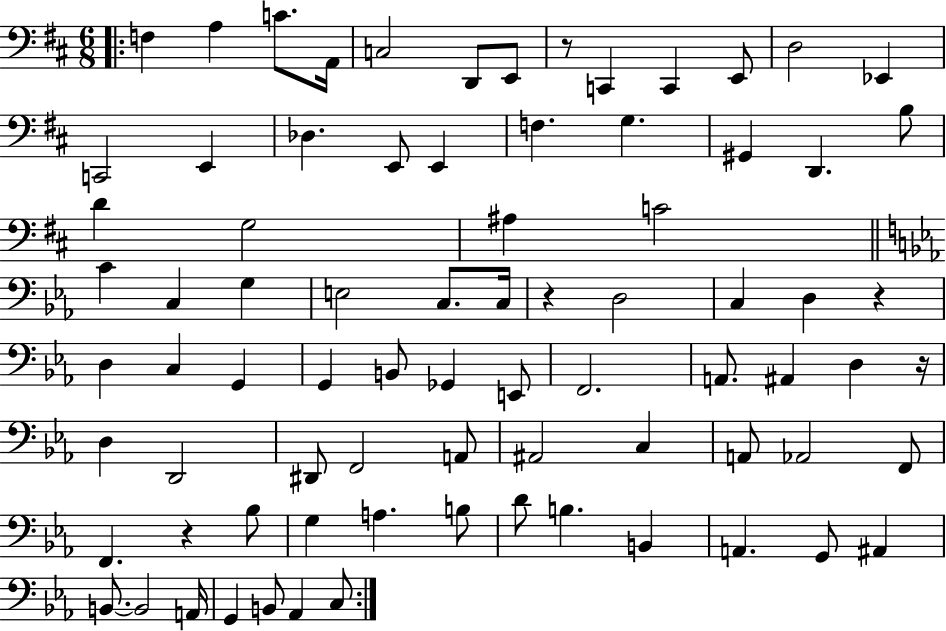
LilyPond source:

{
  \clef bass
  \numericTimeSignature
  \time 6/8
  \key d \major
  \repeat volta 2 { \bar ".|:" f4 a4 c'8. a,16 | c2 d,8 e,8 | r8 c,4 c,4 e,8 | d2 ees,4 | \break c,2 e,4 | des4. e,8 e,4 | f4. g4. | gis,4 d,4. b8 | \break d'4 g2 | ais4 c'2 | \bar "||" \break \key ees \major c'4 c4 g4 | e2 c8. c16 | r4 d2 | c4 d4 r4 | \break d4 c4 g,4 | g,4 b,8 ges,4 e,8 | f,2. | a,8. ais,4 d4 r16 | \break d4 d,2 | dis,8 f,2 a,8 | ais,2 c4 | a,8 aes,2 f,8 | \break f,4. r4 bes8 | g4 a4. b8 | d'8 b4. b,4 | a,4. g,8 ais,4 | \break b,8.~ b,2 a,16 | g,4 b,8 aes,4 c8 | }
}